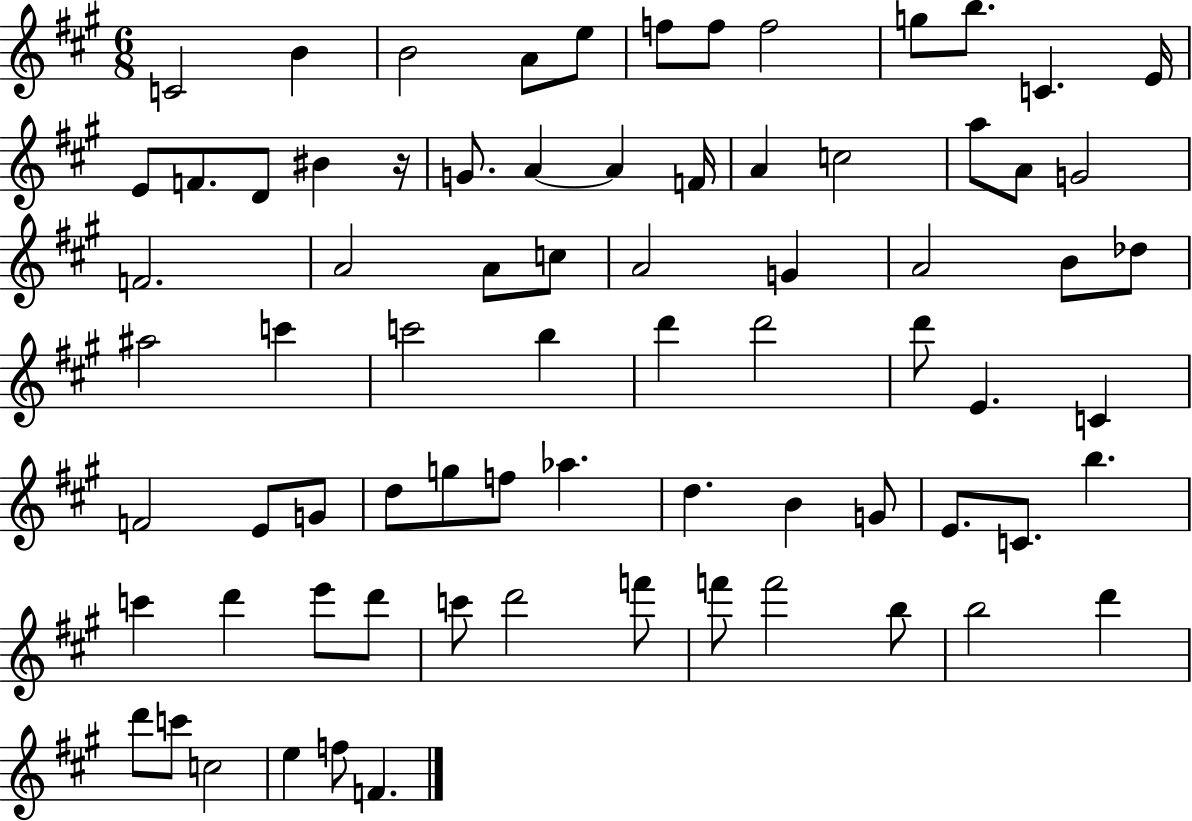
X:1
T:
M:6/8
L:1/8
K:A
=C4 B2 | B4 A e | =f =f =f4 | =g b3/2 =C3 E/2 |
E =F3/2 D ^B2 z/2 | =G3/2 A2- A2 =F/2 | A2 =c4 | a A =G4 |
=F6 | A4 A =c | A4 =G2 | A4 B _d |
^a4 =c'2 | =c'4 b2 | d'2 d'4 | d' E3 =C2 |
=F4 E =G | d =g =f _a3 | d3 B2 =G | E3/2 =C3/2 b3 |
=c'2 d'2 e' d' | =c' d'4 =f' | =f' =f'4 b | b4 d'2 |
d' =c' =c4 | e2 =f =F3 |]